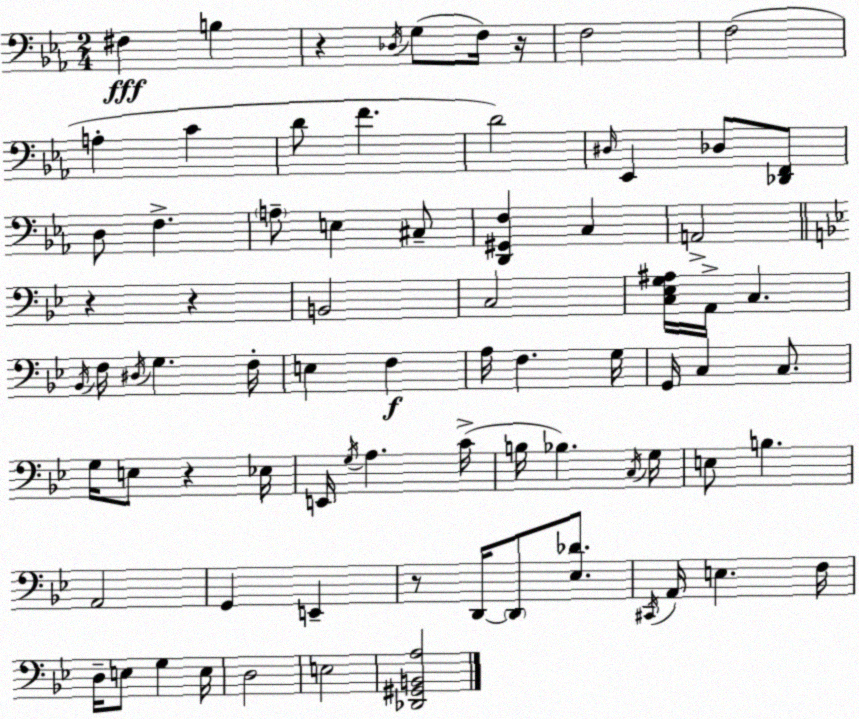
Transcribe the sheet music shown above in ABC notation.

X:1
T:
M:2/4
L:1/8
K:Cm clef=bass
!fff!^F,2 =B,2 | z2 {/_D,/2} (G, F,/2) z/2 | F,4 | (F,4 |
.=A,2 C2 | D F3 | D4) | {^D,/2} E,,2 _D, [_D,,F,,] |
D, !accent!F,3 | !tenuto!=A, =E,2 !tenuto!^C, | [D,,^G,,F,]2 C,2 | !accent!=A,,4 ||
K:Gm clef=bass
z2 z2 | =B,,4 | C,4 | [C,E,G,^A,]/2 !accent!=A,,/2 C,3 |
{/B,,/2} F,/2 {/^D,/2} G,3 .F,/2 | =E,2 !f!F,2 | A,/2 F,3 G,/2 | G,,/2 C,2 C,3/2 |
G,/2 =E, z2 _E,/2 | =E,,/2 {/G,/2} A,3 (!accent!C/2 | =B,/2 _B,3) {/C,/2} G,/2 | =E, =B,3 |
A,,4 | G,,2 !tenuto!=E,,2 | z D,,/2- D,, [E,_D]3/2 | {/^C,,/2} A,,/2 =E,3 F,/2 |
!tenuto!D,/2 =E, G,2 =E,/2 | D,4 | =E,4 | [_D,,^G,,=B,,A,]4 |]